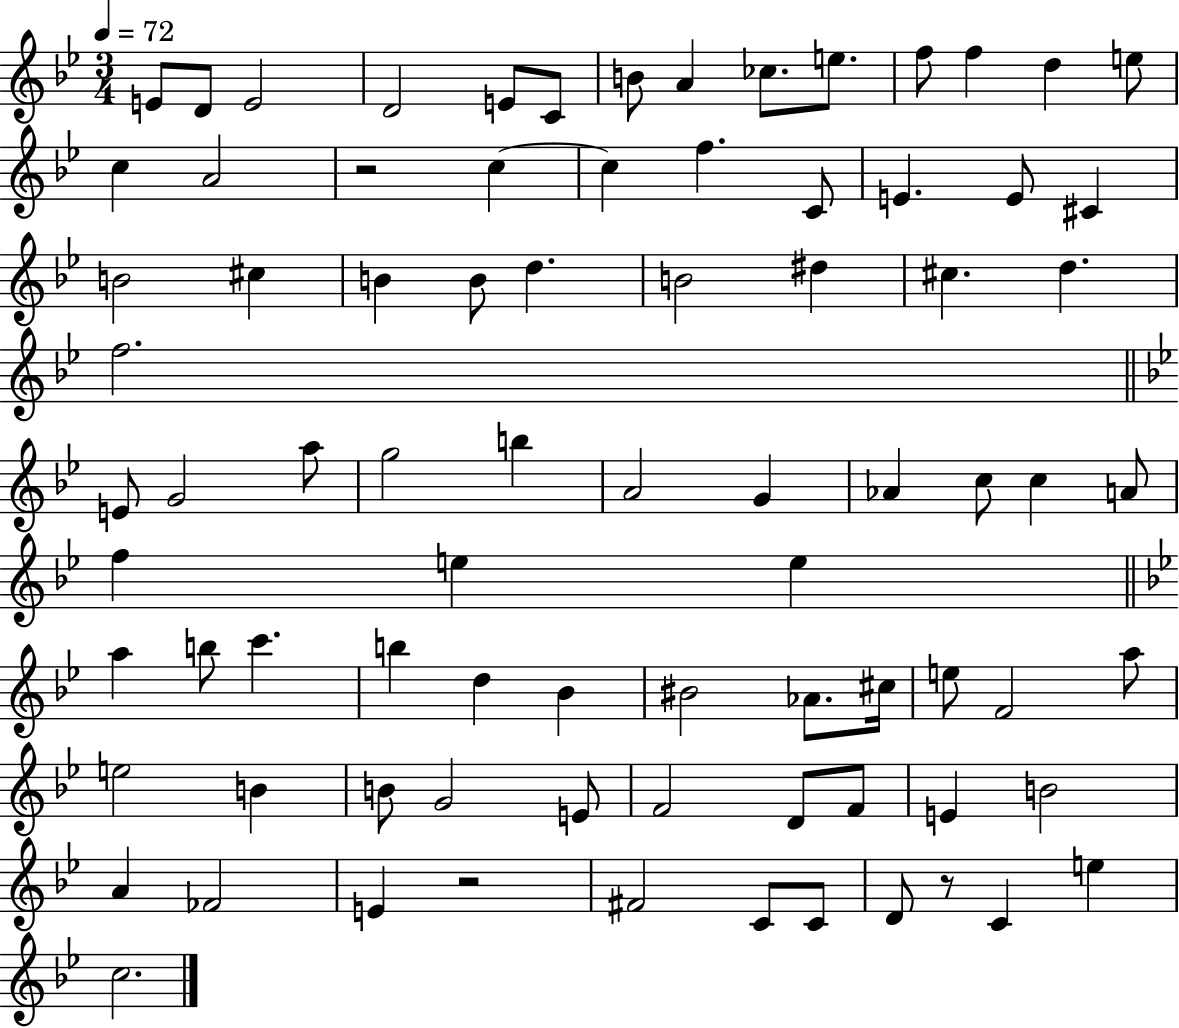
X:1
T:
M:3/4
L:1/8
Q:1/4=72
K:Bb
=E D =E4 | D4 =E C | =B A2 _c3/2 =e3/2 | f f2 d2 =e |
c2 A4 | z4 c2- | c2 f3 C | =E3 =E ^C2 |
=B4 ^c2 | =B2 =B d3 | =B4 ^d2 | ^c3 d3 |
f6 ||
K:Gm
=E G4 a | g4 =b2 | A4 G2 | _A2 c c2 =A |
f2 =e2 =e2 ||
K:Bb
a2 =b c'3 | =b2 d2 _B2 | ^B4 _A3/2 ^c/2 | =e F4 a |
=e4 =B2 | =B G4 =E | F4 D F | =E2 =B4 |
A2 _F4 | =E2 z4 | ^F4 C C | D z C2 =e2 |
c6 |]